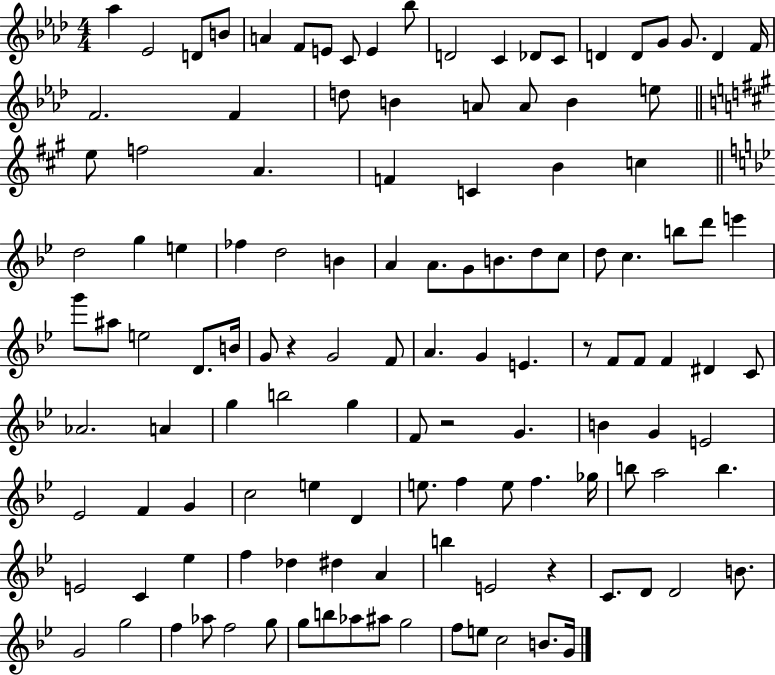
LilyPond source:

{
  \clef treble
  \numericTimeSignature
  \time 4/4
  \key aes \major
  aes''4 ees'2 d'8 b'8 | a'4 f'8 e'8 c'8 e'4 bes''8 | d'2 c'4 des'8 c'8 | d'4 d'8 g'8 g'8. d'4 f'16 | \break f'2. f'4 | d''8 b'4 a'8 a'8 b'4 e''8 | \bar "||" \break \key a \major e''8 f''2 a'4. | f'4 c'4 b'4 c''4 | \bar "||" \break \key bes \major d''2 g''4 e''4 | fes''4 d''2 b'4 | a'4 a'8. g'8 b'8. d''8 c''8 | d''8 c''4. b''8 d'''8 e'''4 | \break g'''8 ais''8 e''2 d'8. b'16 | g'8 r4 g'2 f'8 | a'4. g'4 e'4. | r8 f'8 f'8 f'4 dis'4 c'8 | \break aes'2. a'4 | g''4 b''2 g''4 | f'8 r2 g'4. | b'4 g'4 e'2 | \break ees'2 f'4 g'4 | c''2 e''4 d'4 | e''8. f''4 e''8 f''4. ges''16 | b''8 a''2 b''4. | \break e'2 c'4 ees''4 | f''4 des''4 dis''4 a'4 | b''4 e'2 r4 | c'8. d'8 d'2 b'8. | \break g'2 g''2 | f''4 aes''8 f''2 g''8 | g''8 b''8 aes''8 ais''8 g''2 | f''8 e''8 c''2 b'8. g'16 | \break \bar "|."
}